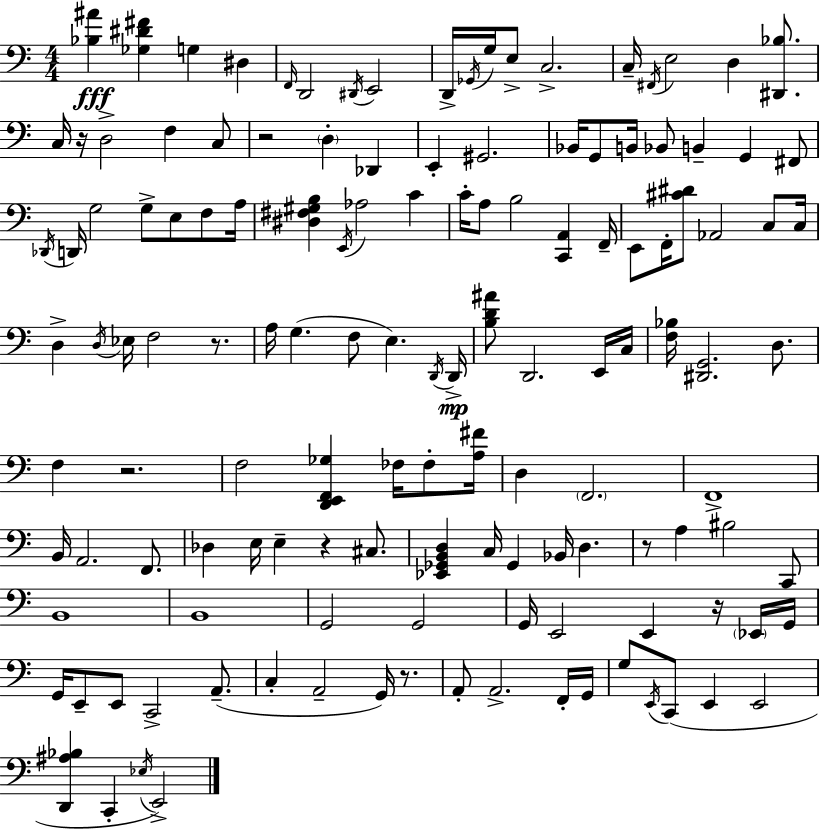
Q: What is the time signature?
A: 4/4